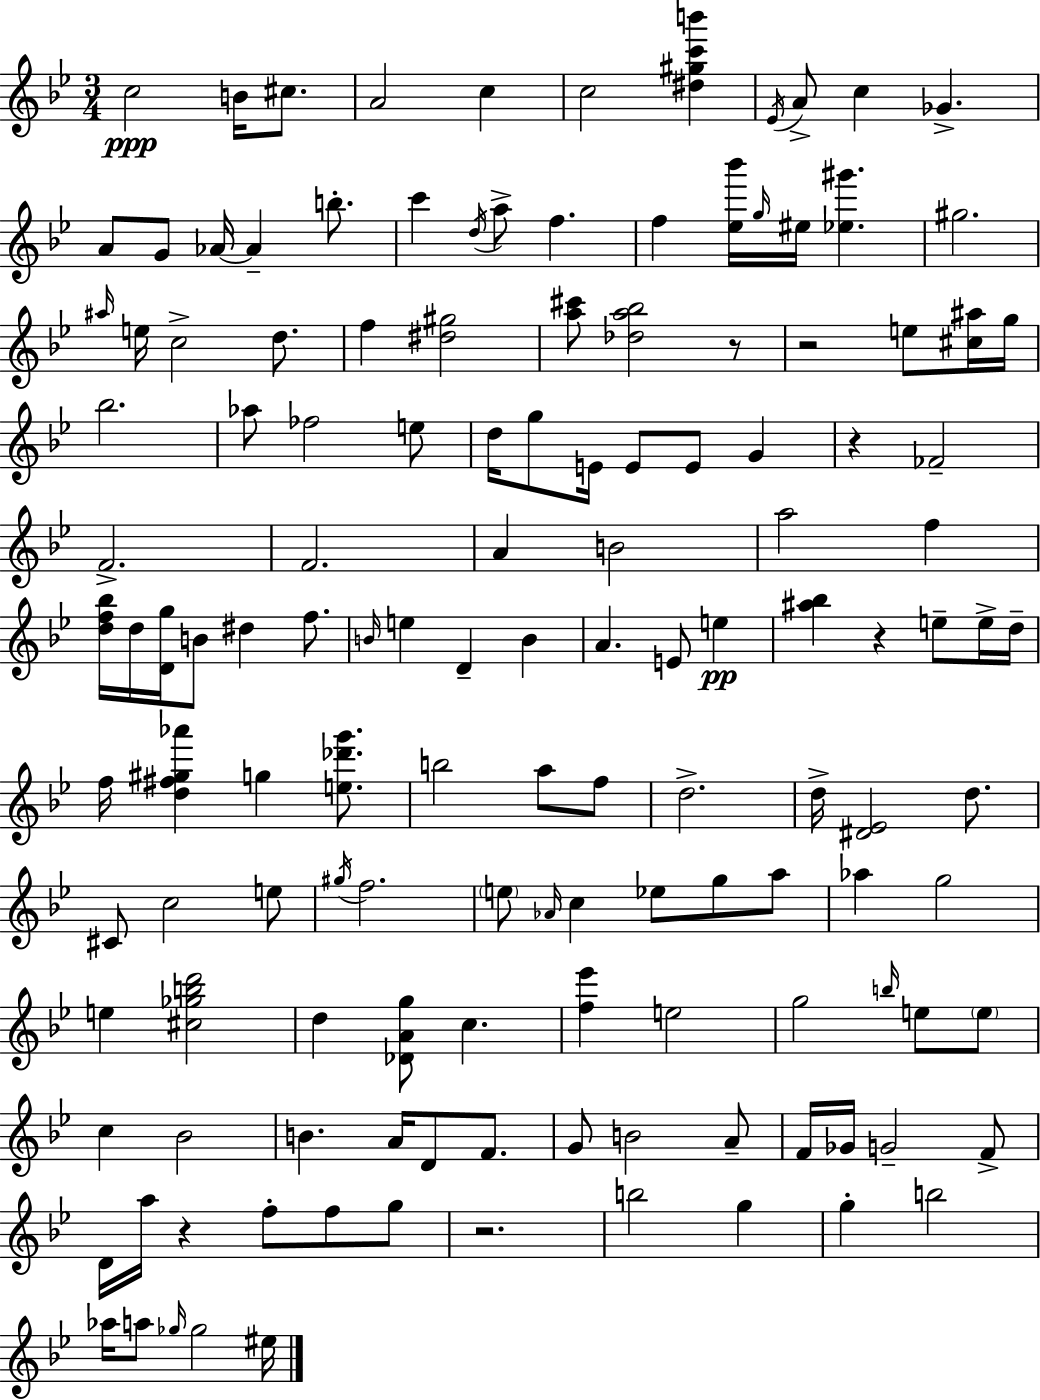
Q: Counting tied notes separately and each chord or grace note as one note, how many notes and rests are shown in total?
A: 139